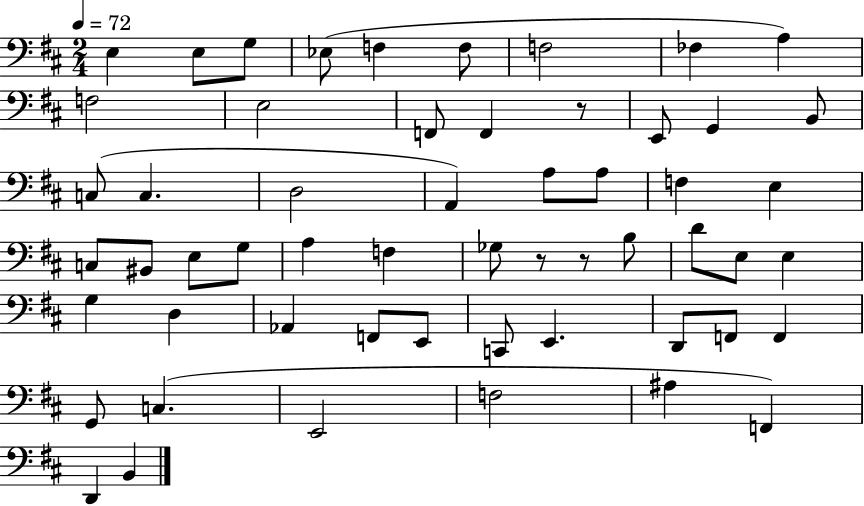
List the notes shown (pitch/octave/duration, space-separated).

E3/q E3/e G3/e Eb3/e F3/q F3/e F3/h Fb3/q A3/q F3/h E3/h F2/e F2/q R/e E2/e G2/q B2/e C3/e C3/q. D3/h A2/q A3/e A3/e F3/q E3/q C3/e B#2/e E3/e G3/e A3/q F3/q Gb3/e R/e R/e B3/e D4/e E3/e E3/q G3/q D3/q Ab2/q F2/e E2/e C2/e E2/q. D2/e F2/e F2/q G2/e C3/q. E2/h F3/h A#3/q F2/q D2/q B2/q